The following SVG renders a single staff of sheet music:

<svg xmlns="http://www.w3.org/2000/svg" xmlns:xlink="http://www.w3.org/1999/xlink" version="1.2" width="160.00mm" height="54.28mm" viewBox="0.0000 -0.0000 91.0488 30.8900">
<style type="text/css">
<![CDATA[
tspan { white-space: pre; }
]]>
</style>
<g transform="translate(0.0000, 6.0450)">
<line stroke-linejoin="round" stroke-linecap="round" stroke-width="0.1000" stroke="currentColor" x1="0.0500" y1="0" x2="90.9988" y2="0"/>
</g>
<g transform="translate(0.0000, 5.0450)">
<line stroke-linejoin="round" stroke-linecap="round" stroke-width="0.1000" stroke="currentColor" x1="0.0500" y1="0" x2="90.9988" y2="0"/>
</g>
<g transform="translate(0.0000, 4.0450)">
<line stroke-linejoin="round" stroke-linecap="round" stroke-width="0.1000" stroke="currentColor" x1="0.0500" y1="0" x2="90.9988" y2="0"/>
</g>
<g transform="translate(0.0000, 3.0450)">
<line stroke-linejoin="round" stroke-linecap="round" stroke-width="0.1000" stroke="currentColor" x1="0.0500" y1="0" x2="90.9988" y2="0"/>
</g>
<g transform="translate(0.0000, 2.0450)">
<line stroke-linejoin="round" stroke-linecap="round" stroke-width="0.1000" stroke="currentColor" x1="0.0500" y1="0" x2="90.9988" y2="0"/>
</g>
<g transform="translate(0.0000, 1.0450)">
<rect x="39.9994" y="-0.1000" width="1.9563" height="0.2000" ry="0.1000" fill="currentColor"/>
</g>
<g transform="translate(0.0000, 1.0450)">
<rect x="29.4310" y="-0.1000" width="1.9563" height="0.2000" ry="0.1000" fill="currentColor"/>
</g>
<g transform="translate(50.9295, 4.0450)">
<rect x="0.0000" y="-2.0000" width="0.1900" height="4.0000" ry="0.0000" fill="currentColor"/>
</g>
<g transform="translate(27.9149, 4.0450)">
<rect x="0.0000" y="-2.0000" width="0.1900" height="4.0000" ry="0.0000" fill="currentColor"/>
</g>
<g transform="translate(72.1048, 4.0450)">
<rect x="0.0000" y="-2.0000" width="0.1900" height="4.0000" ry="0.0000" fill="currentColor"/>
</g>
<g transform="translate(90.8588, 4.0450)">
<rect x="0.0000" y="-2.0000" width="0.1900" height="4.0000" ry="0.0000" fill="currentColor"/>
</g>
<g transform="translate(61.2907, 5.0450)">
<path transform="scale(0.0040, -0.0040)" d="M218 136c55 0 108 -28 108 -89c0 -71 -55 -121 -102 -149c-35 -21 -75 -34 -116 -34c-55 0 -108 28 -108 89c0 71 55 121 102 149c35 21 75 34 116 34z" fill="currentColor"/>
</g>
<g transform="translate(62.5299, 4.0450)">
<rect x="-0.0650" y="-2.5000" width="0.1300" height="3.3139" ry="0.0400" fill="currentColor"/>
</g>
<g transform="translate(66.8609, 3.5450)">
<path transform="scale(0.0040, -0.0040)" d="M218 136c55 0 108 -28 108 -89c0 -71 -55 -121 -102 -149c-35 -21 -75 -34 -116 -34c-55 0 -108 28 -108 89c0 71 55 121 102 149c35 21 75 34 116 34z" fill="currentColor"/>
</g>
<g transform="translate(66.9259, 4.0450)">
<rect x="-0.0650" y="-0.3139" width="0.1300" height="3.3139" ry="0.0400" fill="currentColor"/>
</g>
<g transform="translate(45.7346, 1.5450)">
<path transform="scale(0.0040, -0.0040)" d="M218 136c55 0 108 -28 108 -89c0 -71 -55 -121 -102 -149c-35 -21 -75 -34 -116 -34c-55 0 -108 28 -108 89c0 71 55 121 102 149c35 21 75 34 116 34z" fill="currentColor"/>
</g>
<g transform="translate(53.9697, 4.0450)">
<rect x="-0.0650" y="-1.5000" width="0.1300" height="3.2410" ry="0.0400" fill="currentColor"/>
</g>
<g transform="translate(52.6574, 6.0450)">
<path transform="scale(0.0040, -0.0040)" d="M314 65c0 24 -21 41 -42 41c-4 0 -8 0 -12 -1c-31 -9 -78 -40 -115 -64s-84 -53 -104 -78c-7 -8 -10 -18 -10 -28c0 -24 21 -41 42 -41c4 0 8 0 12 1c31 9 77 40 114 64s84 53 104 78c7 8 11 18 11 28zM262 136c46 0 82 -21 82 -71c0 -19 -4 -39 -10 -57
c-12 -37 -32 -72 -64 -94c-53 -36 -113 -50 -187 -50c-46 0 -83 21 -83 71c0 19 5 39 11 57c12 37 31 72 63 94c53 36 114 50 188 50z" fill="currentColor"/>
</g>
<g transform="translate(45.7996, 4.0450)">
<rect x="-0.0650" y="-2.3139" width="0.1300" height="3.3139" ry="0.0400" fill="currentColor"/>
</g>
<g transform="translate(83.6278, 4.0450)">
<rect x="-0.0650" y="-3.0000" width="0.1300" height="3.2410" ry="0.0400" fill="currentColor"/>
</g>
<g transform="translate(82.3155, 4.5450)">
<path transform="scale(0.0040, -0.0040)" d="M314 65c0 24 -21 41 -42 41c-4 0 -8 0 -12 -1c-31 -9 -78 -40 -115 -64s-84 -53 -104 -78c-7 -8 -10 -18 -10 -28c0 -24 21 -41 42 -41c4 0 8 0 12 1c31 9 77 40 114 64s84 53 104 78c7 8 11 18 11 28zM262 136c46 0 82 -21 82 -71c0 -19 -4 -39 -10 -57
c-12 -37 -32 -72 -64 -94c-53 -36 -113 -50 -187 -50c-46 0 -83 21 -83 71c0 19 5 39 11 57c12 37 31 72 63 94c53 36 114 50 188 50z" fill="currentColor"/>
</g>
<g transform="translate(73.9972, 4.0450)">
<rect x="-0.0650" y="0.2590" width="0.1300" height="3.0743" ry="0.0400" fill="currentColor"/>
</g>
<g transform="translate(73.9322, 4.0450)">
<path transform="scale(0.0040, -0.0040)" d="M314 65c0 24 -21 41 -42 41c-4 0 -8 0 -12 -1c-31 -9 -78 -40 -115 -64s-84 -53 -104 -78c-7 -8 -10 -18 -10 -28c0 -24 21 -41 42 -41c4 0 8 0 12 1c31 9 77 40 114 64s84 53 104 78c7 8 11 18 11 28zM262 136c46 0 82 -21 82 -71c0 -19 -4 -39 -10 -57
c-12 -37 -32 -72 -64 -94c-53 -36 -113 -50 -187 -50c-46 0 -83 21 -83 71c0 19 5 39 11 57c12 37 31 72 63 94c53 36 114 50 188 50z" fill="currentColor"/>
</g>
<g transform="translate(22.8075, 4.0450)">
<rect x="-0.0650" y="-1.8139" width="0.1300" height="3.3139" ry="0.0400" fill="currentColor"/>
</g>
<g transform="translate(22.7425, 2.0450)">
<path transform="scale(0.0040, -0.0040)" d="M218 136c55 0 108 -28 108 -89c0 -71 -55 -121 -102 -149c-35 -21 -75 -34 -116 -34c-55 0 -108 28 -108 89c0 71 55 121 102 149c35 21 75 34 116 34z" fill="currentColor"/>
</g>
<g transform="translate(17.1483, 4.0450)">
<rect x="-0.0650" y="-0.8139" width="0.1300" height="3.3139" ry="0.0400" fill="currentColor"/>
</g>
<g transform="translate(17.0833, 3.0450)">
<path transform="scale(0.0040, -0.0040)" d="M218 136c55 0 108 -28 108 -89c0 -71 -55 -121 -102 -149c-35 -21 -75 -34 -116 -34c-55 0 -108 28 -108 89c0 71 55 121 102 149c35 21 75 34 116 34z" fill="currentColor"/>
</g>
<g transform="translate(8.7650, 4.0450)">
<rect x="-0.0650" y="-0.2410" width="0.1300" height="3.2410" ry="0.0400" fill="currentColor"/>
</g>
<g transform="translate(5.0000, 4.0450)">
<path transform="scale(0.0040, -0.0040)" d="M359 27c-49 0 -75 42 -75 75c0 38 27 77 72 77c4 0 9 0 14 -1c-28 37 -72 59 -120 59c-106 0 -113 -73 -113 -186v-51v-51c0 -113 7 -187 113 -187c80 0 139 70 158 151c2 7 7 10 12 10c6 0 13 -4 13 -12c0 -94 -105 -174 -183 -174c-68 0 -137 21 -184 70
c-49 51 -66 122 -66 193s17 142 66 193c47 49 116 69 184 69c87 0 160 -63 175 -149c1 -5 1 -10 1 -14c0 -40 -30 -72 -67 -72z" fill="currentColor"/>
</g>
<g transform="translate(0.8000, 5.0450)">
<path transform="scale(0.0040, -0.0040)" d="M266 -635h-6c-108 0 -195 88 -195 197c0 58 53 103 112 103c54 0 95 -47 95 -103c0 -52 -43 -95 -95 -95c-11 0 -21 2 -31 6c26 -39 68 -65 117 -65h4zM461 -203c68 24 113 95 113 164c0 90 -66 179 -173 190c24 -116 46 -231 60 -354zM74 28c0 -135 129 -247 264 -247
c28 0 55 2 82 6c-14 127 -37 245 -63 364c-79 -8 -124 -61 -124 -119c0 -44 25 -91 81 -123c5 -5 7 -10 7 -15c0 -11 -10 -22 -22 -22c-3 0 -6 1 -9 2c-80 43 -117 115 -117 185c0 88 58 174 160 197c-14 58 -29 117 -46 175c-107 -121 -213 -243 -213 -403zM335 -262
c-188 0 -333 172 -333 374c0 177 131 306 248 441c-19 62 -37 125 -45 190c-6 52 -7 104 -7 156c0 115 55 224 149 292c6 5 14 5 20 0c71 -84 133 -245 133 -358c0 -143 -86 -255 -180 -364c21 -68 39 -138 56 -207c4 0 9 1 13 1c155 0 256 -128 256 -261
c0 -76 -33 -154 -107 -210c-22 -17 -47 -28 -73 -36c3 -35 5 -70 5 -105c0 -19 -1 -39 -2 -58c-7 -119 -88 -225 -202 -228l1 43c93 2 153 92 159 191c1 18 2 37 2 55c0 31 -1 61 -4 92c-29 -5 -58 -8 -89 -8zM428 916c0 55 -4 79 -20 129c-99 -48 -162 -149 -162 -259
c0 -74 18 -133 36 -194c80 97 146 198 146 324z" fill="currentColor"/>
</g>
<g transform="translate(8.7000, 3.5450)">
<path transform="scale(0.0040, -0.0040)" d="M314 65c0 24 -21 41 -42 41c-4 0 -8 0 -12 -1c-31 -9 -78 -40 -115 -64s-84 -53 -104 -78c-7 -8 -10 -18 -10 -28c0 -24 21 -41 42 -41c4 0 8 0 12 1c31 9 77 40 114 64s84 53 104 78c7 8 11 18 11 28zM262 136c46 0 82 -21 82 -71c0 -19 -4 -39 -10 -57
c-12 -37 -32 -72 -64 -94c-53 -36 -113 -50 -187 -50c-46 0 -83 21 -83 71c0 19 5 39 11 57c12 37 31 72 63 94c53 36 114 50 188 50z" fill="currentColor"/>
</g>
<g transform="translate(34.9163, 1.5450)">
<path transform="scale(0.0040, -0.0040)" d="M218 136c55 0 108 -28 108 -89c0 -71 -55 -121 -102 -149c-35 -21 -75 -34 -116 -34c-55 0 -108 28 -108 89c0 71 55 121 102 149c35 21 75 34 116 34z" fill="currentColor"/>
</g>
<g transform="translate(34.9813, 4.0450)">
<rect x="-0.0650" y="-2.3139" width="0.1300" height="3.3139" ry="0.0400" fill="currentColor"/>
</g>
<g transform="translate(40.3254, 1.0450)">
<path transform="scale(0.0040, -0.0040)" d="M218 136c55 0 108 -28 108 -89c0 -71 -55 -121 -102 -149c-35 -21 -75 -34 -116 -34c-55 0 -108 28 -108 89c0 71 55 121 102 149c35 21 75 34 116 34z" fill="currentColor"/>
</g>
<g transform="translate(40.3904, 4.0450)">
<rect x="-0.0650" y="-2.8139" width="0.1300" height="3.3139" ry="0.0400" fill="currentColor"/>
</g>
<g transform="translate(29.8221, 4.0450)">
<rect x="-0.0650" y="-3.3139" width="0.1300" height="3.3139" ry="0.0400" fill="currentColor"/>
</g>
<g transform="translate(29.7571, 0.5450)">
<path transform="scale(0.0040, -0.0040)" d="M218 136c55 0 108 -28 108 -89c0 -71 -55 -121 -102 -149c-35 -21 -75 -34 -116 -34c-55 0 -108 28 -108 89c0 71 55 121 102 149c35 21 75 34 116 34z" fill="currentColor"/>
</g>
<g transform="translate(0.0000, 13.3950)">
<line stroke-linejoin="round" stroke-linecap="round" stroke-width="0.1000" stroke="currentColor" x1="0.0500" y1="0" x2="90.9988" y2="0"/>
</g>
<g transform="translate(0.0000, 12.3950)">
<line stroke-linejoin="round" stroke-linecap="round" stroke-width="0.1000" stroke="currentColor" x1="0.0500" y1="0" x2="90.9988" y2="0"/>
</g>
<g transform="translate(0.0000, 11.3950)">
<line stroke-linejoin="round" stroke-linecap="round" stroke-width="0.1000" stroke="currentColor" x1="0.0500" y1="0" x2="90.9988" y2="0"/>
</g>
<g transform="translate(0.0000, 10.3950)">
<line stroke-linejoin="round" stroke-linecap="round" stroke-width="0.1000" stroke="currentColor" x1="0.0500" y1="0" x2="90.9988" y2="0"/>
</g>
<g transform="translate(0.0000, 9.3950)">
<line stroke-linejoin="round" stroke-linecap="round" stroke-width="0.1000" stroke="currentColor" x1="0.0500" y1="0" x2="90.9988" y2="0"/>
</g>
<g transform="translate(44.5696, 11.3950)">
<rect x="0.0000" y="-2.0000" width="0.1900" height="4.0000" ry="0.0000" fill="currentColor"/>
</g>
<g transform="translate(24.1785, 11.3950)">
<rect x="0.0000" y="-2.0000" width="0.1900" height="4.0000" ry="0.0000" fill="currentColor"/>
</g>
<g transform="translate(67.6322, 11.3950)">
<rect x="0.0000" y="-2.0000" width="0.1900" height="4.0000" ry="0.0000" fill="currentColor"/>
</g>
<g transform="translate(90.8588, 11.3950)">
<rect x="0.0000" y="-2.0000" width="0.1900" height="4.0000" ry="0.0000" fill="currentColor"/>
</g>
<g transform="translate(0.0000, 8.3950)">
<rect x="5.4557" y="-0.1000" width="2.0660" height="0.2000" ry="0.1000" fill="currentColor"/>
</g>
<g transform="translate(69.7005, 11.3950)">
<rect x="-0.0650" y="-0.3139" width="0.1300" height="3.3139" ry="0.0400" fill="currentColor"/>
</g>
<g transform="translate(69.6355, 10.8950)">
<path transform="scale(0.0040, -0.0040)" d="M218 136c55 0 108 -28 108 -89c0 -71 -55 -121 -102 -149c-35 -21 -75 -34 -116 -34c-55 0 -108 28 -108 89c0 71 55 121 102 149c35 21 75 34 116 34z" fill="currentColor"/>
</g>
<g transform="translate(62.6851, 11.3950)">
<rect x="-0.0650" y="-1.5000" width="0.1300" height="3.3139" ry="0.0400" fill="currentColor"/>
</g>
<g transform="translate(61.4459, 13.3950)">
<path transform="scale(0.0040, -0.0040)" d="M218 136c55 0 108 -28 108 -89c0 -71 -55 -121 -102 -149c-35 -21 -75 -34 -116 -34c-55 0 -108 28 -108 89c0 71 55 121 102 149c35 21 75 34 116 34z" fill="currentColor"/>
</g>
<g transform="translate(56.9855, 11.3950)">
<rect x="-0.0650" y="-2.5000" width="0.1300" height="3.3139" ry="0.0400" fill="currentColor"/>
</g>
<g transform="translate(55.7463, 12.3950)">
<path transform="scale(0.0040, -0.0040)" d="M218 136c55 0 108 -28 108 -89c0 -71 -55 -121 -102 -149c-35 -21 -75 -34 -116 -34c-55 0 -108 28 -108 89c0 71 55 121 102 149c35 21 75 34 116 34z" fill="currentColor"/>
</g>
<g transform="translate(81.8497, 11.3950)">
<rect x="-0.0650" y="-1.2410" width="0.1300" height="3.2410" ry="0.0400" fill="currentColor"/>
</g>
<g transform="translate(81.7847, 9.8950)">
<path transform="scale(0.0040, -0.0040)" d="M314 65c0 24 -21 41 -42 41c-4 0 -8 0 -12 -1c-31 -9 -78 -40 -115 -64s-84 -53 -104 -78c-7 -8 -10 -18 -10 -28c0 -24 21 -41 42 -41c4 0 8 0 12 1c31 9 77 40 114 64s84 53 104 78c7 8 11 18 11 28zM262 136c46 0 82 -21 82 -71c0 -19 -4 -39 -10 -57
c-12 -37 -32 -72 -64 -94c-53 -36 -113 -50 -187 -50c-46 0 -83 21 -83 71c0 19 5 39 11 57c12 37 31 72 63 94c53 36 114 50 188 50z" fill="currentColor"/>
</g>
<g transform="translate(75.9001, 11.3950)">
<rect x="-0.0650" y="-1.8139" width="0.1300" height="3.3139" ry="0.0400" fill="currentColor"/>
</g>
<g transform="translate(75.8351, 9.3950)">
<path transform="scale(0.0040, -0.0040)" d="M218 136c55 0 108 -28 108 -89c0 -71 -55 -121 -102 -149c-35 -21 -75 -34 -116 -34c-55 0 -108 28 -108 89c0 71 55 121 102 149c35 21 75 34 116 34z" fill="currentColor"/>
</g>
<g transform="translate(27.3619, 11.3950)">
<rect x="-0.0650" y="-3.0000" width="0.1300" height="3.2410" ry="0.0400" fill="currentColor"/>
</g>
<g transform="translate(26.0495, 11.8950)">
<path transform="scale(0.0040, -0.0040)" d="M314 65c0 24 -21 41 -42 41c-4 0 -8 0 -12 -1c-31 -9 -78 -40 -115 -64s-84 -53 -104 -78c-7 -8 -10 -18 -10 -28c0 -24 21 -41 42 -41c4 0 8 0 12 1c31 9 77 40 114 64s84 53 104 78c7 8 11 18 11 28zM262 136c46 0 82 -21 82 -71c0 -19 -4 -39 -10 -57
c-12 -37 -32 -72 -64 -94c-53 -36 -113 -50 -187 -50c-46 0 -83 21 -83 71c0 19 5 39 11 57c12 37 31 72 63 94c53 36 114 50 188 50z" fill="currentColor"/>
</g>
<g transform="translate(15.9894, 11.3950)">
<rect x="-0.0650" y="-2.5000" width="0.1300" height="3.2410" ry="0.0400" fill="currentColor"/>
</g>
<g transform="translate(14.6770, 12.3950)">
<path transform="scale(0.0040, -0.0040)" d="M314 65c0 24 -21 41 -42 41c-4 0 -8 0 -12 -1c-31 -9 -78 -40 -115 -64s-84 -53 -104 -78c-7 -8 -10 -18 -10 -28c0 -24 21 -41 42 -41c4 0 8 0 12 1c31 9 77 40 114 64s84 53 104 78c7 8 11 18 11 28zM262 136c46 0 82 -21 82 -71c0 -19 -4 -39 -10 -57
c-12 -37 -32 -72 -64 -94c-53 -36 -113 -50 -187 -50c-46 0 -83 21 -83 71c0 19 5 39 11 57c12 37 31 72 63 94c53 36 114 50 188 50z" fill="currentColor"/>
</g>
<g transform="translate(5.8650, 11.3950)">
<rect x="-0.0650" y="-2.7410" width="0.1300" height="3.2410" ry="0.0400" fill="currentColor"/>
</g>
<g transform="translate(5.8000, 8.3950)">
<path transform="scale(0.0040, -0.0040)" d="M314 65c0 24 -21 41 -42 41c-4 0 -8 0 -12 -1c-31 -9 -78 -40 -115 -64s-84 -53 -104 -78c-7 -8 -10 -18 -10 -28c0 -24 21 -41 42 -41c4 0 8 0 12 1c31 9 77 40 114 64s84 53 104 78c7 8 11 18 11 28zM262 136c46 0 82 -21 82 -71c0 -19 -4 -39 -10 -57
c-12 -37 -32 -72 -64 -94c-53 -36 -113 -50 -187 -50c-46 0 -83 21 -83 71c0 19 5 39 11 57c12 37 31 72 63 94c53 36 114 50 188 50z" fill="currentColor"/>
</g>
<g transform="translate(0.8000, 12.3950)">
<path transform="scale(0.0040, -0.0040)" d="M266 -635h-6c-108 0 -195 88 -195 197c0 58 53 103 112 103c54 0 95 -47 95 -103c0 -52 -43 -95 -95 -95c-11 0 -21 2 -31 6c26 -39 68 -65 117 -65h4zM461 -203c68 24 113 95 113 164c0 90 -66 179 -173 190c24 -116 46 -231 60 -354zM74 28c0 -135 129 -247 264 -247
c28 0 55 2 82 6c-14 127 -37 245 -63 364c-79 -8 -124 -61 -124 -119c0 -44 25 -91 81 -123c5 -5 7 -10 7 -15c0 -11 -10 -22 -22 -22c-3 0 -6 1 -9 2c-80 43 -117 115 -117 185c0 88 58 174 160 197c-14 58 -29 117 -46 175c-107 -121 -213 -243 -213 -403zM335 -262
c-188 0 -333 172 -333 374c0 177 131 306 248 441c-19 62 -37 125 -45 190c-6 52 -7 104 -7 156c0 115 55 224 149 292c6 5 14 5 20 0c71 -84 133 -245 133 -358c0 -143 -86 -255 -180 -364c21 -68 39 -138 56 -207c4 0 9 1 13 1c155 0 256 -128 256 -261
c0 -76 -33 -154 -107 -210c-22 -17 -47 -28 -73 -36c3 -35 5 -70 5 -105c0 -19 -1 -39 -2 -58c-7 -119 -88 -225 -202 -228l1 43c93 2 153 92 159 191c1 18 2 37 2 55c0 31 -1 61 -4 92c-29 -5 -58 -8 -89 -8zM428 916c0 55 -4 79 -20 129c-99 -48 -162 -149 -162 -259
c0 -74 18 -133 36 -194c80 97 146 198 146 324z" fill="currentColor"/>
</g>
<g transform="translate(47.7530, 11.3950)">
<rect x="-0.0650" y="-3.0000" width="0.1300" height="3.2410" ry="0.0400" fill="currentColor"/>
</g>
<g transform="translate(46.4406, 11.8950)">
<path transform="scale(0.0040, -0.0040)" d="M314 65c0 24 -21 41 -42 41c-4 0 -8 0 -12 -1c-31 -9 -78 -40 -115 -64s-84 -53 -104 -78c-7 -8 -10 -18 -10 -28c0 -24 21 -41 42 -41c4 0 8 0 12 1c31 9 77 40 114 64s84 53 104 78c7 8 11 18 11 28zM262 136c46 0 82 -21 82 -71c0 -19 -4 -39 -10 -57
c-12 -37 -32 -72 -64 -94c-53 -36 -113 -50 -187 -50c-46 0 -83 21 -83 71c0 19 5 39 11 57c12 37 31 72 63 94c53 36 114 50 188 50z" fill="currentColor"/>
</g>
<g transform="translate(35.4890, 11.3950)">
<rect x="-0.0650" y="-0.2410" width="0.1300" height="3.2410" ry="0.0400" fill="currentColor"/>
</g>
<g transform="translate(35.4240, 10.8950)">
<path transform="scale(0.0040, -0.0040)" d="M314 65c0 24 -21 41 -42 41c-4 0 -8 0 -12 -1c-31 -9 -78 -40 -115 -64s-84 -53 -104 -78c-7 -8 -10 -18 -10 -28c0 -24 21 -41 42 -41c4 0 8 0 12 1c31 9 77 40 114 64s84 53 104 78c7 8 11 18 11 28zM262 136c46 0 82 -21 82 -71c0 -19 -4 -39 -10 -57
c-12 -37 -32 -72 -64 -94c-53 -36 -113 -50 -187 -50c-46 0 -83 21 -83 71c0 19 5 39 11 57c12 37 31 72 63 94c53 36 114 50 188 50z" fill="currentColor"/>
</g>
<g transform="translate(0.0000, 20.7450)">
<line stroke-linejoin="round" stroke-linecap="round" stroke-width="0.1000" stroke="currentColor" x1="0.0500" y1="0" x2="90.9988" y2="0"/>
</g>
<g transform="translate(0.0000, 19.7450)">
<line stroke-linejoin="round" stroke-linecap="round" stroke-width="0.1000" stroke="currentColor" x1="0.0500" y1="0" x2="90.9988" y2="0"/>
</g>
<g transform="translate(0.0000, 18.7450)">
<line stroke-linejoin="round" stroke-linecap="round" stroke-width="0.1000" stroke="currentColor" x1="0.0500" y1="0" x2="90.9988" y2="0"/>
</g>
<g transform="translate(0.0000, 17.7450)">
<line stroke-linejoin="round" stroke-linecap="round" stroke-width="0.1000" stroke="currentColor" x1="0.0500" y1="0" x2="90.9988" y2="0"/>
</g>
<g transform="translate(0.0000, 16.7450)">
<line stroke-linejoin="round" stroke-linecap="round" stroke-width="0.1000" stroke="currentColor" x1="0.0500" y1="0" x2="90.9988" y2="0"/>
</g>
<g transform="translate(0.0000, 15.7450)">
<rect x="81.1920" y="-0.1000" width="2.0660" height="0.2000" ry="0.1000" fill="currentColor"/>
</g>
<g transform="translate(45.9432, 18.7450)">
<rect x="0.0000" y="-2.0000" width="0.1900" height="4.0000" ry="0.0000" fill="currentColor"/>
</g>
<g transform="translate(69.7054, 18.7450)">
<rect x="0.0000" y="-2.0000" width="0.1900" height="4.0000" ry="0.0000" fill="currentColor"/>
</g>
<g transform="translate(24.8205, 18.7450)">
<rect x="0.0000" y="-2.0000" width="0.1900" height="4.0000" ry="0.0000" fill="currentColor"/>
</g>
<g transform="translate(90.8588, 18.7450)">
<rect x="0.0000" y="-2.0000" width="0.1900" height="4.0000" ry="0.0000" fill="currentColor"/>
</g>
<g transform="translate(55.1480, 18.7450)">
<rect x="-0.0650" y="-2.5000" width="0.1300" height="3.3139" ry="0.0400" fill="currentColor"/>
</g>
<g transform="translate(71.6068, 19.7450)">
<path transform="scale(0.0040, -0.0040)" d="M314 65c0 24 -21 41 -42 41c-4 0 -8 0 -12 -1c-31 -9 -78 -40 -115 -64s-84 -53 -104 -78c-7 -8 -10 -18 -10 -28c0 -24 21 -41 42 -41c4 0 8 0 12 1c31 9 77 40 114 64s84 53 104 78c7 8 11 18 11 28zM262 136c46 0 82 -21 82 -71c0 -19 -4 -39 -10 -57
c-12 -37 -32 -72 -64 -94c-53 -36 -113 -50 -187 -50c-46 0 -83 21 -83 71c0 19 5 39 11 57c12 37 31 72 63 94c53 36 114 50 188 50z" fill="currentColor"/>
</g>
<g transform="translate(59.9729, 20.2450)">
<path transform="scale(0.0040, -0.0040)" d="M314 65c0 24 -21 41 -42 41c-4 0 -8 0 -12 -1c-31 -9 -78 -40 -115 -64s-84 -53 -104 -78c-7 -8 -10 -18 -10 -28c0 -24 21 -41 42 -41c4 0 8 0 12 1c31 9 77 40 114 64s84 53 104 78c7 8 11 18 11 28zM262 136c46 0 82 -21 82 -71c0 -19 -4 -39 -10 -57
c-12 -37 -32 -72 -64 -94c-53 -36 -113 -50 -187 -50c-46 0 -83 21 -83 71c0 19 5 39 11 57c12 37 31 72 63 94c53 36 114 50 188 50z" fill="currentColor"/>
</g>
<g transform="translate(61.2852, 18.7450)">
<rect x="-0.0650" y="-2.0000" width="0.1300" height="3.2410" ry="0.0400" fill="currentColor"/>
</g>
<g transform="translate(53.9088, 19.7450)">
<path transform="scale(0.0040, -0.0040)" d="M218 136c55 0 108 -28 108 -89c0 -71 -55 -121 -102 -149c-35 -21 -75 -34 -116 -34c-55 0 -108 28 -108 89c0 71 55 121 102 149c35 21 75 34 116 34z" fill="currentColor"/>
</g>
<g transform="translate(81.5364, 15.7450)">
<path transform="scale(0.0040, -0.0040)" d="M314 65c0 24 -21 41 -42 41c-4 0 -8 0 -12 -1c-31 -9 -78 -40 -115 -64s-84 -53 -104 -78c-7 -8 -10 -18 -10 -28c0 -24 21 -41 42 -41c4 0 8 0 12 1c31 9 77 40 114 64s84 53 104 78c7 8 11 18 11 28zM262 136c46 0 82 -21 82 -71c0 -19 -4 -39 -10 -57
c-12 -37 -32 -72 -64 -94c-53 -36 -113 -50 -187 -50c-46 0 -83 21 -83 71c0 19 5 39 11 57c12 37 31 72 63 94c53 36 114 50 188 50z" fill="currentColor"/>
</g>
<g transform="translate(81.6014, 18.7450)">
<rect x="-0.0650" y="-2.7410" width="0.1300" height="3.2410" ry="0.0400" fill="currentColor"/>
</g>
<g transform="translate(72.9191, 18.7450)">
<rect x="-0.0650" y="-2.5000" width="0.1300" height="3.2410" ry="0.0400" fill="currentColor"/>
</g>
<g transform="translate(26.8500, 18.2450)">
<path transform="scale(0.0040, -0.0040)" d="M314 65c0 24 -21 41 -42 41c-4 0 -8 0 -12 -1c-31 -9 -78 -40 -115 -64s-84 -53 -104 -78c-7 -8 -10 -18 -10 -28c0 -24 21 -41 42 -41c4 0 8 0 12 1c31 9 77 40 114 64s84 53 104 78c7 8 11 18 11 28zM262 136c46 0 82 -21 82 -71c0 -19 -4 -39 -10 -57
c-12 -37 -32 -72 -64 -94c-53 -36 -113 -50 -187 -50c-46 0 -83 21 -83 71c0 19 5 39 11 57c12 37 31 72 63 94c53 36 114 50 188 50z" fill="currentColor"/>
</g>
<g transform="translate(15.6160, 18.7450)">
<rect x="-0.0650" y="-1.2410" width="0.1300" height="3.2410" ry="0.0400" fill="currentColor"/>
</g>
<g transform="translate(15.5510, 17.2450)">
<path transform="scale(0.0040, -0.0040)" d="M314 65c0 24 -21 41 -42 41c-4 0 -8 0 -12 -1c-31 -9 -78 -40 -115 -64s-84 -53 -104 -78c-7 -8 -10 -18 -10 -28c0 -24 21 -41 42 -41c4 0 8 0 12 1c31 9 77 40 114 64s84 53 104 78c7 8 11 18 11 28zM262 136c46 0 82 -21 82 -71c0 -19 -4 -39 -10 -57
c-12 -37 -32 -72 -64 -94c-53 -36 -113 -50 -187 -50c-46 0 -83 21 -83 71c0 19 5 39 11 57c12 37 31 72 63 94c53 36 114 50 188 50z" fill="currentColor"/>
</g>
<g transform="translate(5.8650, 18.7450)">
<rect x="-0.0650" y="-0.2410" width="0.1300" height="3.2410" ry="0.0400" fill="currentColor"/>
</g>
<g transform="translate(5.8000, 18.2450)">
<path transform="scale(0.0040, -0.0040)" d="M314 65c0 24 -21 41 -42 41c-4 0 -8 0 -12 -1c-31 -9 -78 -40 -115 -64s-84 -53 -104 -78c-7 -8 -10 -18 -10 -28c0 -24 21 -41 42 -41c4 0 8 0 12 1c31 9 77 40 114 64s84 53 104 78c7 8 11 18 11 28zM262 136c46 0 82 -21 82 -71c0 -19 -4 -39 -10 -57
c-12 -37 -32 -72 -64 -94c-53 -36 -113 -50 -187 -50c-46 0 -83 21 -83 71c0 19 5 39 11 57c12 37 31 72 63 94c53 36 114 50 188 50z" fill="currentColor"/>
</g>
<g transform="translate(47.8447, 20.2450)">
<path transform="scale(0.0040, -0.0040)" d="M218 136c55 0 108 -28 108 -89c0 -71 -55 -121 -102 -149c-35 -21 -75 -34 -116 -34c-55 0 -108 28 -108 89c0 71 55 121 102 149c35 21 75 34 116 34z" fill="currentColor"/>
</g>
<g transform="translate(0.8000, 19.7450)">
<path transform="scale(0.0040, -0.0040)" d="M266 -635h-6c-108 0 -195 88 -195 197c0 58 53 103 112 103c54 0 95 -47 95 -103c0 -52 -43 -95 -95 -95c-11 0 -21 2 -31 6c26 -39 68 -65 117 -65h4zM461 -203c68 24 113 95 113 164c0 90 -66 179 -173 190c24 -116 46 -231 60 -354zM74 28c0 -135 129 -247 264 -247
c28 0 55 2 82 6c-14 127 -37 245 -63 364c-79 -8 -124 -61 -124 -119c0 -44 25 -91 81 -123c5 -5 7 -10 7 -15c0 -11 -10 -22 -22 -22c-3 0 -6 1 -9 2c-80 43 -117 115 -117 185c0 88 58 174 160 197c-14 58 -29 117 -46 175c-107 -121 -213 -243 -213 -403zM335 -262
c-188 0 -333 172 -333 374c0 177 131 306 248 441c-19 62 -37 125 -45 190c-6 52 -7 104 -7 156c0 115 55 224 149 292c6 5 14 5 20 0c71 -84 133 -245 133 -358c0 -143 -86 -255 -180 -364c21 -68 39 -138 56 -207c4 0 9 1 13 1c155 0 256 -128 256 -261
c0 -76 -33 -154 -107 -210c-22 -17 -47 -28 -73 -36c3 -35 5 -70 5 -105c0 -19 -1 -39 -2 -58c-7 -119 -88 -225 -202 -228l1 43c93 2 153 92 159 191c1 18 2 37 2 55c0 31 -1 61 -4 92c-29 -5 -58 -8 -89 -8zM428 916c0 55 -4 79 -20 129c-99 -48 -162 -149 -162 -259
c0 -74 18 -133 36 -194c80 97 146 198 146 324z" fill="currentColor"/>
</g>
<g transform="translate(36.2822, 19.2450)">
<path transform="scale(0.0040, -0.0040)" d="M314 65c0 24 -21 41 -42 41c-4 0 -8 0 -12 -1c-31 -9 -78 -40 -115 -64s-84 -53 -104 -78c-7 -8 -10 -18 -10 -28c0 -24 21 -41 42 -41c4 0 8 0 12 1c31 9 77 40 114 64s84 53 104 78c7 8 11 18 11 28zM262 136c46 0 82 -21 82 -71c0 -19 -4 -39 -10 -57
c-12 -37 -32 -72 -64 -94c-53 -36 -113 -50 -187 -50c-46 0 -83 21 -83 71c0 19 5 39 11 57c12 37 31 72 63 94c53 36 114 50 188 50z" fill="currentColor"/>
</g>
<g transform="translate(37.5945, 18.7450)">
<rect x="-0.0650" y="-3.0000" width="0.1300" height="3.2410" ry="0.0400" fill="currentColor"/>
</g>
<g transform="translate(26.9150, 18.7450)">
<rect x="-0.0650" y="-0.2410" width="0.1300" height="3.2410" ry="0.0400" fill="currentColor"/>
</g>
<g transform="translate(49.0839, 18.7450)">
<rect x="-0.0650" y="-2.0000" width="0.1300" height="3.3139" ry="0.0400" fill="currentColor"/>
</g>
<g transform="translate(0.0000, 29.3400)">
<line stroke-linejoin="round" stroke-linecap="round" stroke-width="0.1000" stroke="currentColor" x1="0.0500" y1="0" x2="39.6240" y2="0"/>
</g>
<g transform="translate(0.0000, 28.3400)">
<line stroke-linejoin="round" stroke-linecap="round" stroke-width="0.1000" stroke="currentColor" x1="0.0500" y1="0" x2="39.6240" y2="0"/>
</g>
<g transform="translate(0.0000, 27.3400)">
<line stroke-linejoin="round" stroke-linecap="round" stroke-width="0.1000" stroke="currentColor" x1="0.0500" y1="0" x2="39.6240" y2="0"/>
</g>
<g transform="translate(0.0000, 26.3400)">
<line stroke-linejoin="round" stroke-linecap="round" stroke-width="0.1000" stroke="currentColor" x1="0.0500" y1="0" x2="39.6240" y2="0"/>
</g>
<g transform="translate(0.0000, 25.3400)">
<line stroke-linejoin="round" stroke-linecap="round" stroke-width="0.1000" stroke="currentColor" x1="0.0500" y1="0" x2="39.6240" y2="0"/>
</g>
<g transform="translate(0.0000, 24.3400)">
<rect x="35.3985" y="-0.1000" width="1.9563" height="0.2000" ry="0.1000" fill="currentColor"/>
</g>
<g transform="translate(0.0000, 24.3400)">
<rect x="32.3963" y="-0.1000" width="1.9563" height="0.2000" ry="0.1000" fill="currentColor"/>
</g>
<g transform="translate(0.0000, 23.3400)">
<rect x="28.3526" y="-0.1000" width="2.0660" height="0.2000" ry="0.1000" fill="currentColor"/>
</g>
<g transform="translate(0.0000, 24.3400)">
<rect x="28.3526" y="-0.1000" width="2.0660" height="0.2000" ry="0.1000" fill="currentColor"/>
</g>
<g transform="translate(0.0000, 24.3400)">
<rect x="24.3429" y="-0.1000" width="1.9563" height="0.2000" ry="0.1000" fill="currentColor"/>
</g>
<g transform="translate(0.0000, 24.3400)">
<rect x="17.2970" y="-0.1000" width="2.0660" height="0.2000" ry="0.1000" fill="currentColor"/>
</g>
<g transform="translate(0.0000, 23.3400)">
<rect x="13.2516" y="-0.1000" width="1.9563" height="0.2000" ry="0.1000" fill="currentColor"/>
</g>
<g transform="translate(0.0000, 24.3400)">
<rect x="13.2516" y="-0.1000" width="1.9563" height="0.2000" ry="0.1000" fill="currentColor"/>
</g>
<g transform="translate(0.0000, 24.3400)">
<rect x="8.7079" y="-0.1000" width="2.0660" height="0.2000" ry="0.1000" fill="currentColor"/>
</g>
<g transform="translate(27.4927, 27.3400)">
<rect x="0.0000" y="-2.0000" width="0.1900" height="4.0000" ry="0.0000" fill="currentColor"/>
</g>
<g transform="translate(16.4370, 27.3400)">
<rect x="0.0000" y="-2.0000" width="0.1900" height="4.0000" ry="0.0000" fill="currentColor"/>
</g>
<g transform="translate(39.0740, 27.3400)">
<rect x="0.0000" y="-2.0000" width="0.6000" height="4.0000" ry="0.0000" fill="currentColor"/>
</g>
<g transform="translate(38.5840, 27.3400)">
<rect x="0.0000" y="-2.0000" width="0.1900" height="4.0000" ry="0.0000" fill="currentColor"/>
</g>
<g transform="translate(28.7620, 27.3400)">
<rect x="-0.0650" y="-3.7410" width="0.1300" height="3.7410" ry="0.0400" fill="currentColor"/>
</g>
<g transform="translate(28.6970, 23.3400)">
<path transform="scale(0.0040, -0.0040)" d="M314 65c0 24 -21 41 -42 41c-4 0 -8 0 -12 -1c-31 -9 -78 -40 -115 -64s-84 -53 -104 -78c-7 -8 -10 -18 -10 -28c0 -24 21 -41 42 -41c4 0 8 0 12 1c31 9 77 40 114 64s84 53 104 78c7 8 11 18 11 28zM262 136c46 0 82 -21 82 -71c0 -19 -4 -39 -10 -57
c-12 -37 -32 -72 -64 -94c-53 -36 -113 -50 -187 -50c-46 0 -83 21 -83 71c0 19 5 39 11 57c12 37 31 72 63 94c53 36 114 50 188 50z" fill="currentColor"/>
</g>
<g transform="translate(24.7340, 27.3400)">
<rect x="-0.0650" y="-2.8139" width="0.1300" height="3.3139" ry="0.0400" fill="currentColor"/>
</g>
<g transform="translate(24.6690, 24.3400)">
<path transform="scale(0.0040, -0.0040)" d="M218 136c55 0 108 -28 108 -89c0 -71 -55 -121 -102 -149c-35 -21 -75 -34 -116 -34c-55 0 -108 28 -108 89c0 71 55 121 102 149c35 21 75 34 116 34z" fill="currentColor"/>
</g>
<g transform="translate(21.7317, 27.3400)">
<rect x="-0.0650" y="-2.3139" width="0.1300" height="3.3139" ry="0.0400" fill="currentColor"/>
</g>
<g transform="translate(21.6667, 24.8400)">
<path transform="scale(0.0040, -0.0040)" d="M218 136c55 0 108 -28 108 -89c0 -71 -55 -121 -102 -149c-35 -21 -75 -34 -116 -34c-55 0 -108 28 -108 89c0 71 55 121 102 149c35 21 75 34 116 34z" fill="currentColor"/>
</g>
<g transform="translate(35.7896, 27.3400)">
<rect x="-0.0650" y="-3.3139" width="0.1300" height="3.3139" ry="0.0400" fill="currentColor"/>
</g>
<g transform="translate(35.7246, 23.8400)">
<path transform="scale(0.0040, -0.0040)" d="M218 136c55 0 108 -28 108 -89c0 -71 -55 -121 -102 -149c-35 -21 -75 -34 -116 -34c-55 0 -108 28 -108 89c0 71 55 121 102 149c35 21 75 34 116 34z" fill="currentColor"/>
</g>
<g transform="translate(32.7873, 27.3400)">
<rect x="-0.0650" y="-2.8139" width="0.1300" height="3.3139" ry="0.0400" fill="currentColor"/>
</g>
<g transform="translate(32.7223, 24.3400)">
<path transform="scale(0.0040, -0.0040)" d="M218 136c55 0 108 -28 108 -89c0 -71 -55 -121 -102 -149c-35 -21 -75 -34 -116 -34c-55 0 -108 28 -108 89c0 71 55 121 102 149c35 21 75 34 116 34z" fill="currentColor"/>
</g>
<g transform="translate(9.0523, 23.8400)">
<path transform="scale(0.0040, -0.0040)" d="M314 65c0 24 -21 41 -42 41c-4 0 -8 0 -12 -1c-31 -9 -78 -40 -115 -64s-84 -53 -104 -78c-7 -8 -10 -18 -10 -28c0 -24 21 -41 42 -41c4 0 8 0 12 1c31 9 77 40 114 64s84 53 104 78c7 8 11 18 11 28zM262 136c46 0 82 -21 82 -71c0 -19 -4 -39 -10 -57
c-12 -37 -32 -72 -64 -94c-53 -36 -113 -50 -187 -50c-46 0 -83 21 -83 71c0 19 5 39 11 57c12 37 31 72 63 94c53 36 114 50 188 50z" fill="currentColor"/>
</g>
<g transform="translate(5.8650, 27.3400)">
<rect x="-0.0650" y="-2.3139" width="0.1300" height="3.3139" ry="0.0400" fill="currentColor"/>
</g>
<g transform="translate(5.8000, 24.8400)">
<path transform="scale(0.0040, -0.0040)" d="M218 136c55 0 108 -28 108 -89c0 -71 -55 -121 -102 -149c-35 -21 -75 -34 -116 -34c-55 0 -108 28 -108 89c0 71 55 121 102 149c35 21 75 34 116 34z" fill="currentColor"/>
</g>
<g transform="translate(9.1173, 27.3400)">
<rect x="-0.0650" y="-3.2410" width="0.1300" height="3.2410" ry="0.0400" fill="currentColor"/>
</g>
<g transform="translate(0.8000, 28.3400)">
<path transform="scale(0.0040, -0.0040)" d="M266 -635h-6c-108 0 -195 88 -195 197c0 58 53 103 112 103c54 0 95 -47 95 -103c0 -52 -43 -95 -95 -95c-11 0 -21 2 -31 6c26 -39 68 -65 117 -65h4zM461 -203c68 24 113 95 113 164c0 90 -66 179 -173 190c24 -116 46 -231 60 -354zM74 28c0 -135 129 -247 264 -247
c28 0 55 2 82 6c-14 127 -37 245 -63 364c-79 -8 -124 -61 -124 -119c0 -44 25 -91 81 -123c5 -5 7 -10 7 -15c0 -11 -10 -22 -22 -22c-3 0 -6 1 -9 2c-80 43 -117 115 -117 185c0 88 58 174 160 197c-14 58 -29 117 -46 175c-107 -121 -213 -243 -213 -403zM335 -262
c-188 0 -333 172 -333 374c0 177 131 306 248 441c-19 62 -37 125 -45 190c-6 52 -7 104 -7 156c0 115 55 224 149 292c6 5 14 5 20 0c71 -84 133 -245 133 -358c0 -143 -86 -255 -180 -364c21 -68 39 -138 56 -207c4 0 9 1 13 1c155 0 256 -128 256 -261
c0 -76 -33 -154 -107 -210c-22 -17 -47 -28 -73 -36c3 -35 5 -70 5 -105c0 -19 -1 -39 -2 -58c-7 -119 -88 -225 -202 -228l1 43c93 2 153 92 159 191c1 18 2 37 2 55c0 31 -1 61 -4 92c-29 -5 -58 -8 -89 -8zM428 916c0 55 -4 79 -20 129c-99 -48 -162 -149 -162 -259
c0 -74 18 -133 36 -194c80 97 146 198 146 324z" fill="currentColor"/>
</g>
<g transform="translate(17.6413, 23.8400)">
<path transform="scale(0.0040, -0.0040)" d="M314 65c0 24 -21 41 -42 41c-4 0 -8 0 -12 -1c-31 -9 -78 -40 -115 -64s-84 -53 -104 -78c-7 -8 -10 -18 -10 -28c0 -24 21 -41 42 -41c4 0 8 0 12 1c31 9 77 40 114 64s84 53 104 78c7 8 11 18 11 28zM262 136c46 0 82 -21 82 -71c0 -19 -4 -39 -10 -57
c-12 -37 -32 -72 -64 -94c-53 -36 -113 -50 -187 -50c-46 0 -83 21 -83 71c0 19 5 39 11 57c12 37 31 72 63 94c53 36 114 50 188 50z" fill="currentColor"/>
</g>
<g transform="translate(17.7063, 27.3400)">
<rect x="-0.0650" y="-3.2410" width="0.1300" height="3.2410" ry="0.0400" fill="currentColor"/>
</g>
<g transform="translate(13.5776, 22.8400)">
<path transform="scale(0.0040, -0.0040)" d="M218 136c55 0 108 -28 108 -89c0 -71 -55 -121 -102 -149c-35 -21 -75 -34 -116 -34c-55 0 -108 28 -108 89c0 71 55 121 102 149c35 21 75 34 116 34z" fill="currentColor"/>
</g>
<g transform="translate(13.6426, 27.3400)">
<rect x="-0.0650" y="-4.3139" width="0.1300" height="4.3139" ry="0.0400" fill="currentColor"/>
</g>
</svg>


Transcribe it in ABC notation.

X:1
T:
M:C
L:1/8
K:C
c4 d2 f2 | b2 g2 a2 g2 | E4 G2 c2 | B4 A4 |
a4 G4 | A4 c4 | A4 G2 E2 | c2 f2 e4 |
c4 e4 | c4 A4 | F2 G2 F4 | G4 a4 |
g2 b4 d'2 | b4 g2 a2 | c'4 a2 b2 |]